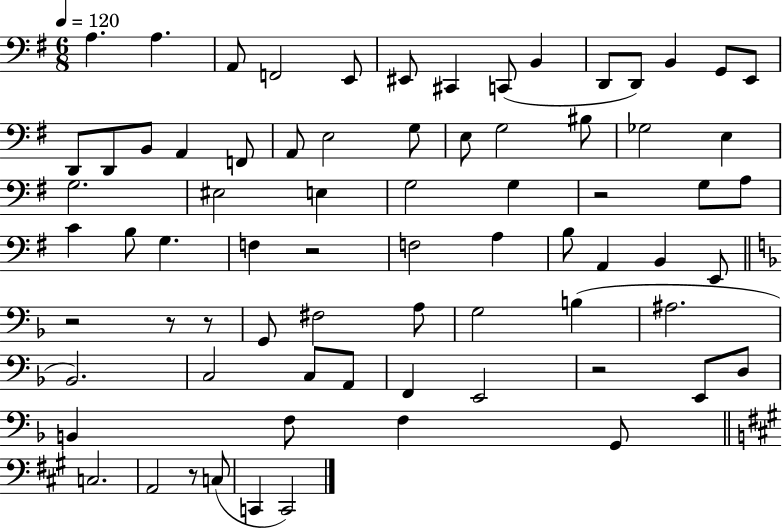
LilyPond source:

{
  \clef bass
  \numericTimeSignature
  \time 6/8
  \key g \major
  \tempo 4 = 120
  a4. a4. | a,8 f,2 e,8 | eis,8 cis,4 c,8( b,4 | d,8 d,8) b,4 g,8 e,8 | \break d,8 d,8 b,8 a,4 f,8 | a,8 e2 g8 | e8 g2 bis8 | ges2 e4 | \break g2. | eis2 e4 | g2 g4 | r2 g8 a8 | \break c'4 b8 g4. | f4 r2 | f2 a4 | b8 a,4 b,4 e,8 | \break \bar "||" \break \key f \major r2 r8 r8 | g,8 fis2 a8 | g2 b4( | ais2. | \break bes,2.) | c2 c8 a,8 | f,4 e,2 | r2 e,8 d8 | \break b,4 f8 f4 g,8 | \bar "||" \break \key a \major c2. | a,2 r8 c8( | c,4 c,2) | \bar "|."
}